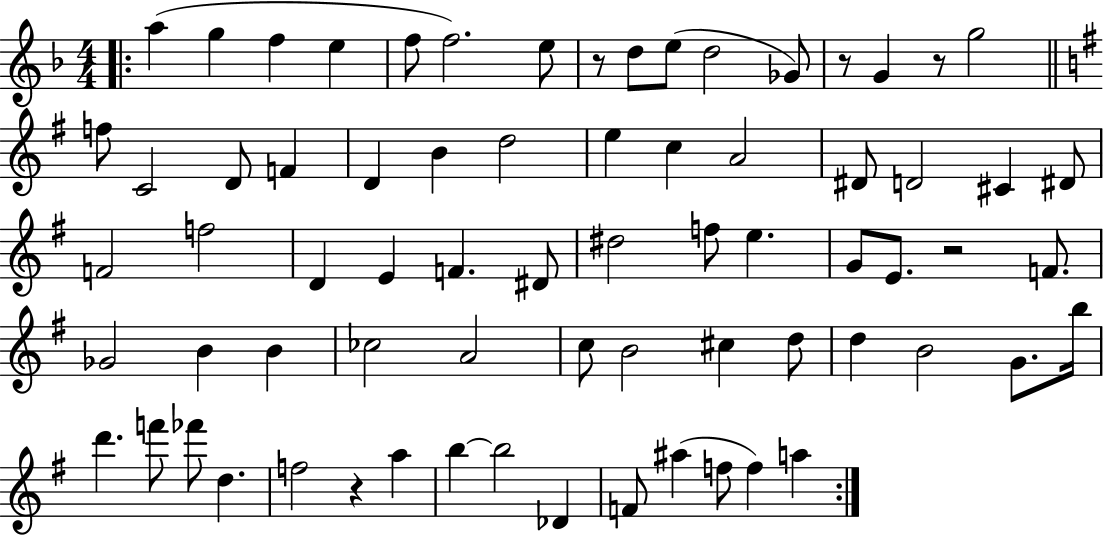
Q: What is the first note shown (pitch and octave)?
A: A5